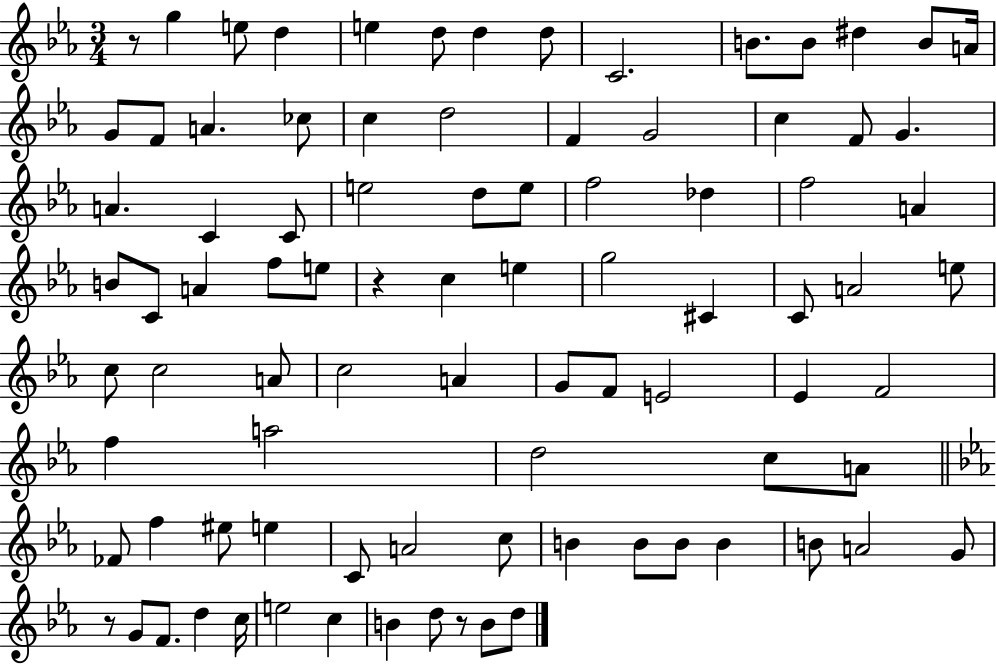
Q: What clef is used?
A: treble